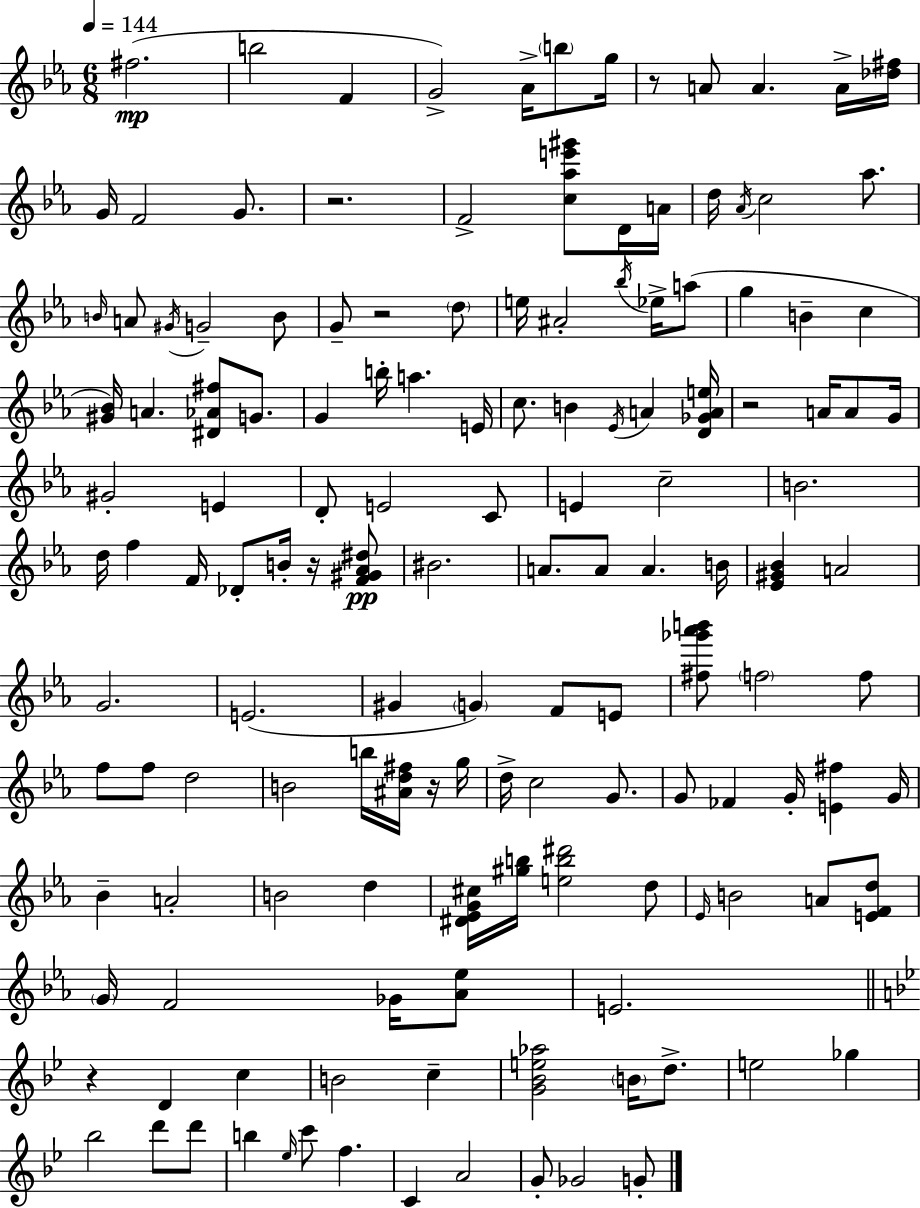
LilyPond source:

{
  \clef treble
  \numericTimeSignature
  \time 6/8
  \key ees \major
  \tempo 4 = 144
  fis''2.(\mp | b''2 f'4 | g'2->) aes'16-> \parenthesize b''8 g''16 | r8 a'8 a'4. a'16-> <des'' fis''>16 | \break g'16 f'2 g'8. | r2. | f'2-> <c'' aes'' e''' gis'''>8 d'16 a'16 | d''16 \acciaccatura { aes'16 } c''2 aes''8. | \break \grace { b'16 } a'8 \acciaccatura { gis'16 } g'2-- b'8 | g'8-- r2 \parenthesize d''8 | e''16 ais'2-. \acciaccatura { bes''16 } ees''16-> a''8( | g''4 b'4-- c''4 | \break <gis' bes'>16) a'4. <dis' aes' fis''>8 g'8. | g'4 b''16-. a''4. e'16 | c''8. b'4 \acciaccatura { ees'16 } a'4 <d' ges' a' e''>16 | r2 a'16 a'8 g'16 | \break gis'2-. e'4 | d'8-. e'2 c'8 | e'4 c''2-- | b'2. | \break d''16 f''4 f'16 des'8-. b'16-. r16 <f' gis' aes' dis''>8\pp | bis'2. | a'8. a'8 a'4. b'16 | <ees' gis' bes'>4 a'2 | \break g'2. | e'2.( | gis'4 \parenthesize g'4) f'8 e'8 | <fis'' ges''' aes''' b'''>8 \parenthesize f''2 f''8 | \break f''8 f''8 d''2 | b'2 b''16 <ais' d'' fis''>16 r16 g''16 | d''16-> c''2 g'8. | g'8 fes'4 g'16-. <e' fis''>4 g'16 | \break bes'4-- a'2-. | b'2 d''4 | <dis' ees' g' cis''>16 <gis'' b''>16 <e'' b'' dis'''>2 d''8 | \grace { ees'16 } b'2 a'8 <e' f' d''>8 | \break \parenthesize g'16 f'2 ges'16 <aes' ees''>8 | e'2. | \bar "||" \break \key bes \major r4 d'4 c''4 | b'2 c''4-- | <g' bes' e'' aes''>2 \parenthesize b'16 d''8.-> | e''2 ges''4 | \break bes''2 d'''8 d'''8 | b''4 \grace { ees''16 } c'''8 f''4. | c'4 a'2 | g'8-. ges'2 g'8-. | \break \bar "|."
}